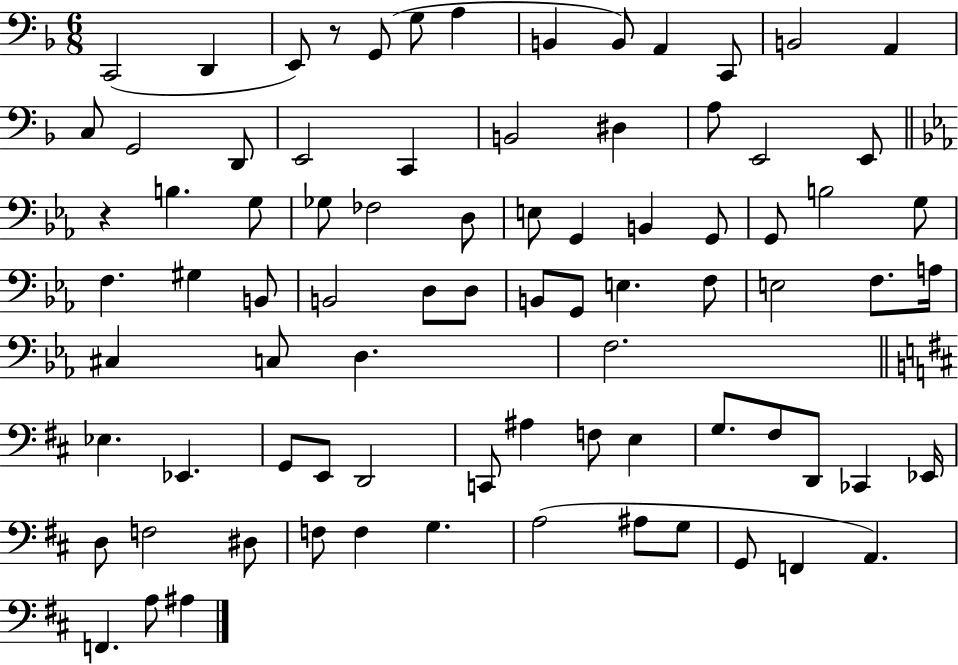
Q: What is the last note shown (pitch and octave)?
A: A#3